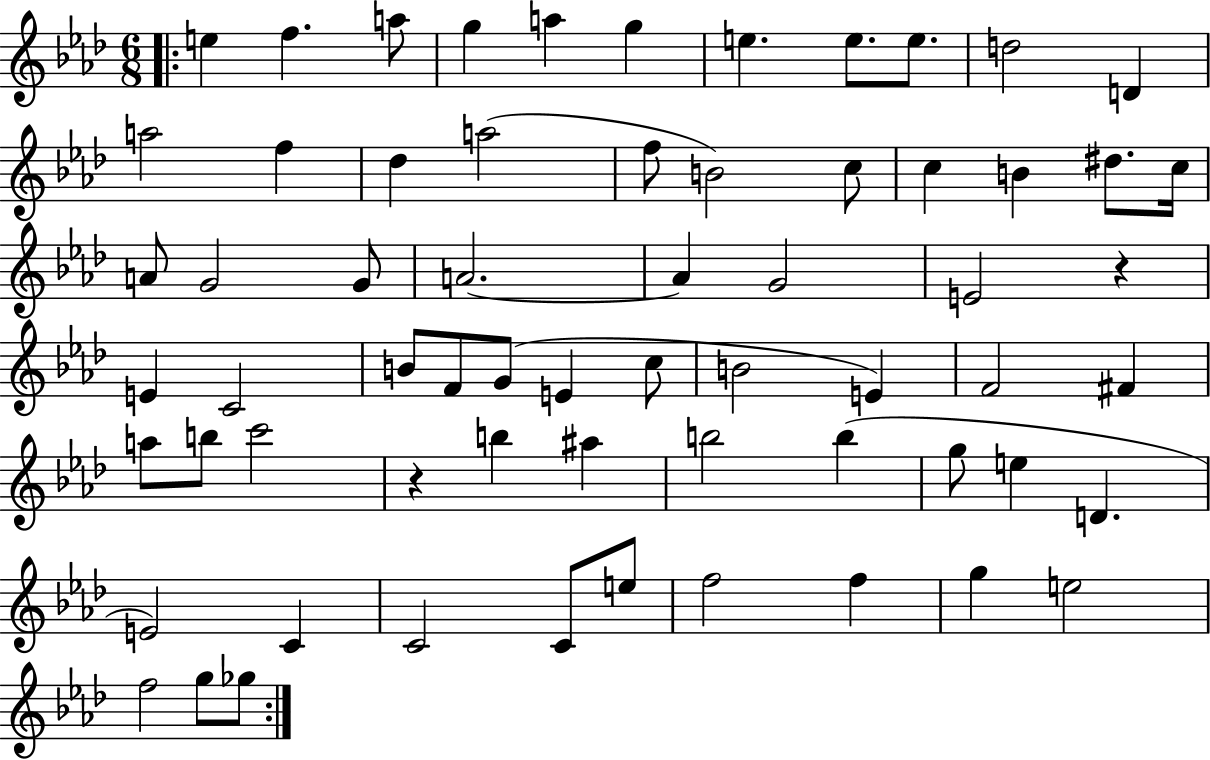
E5/q F5/q. A5/e G5/q A5/q G5/q E5/q. E5/e. E5/e. D5/h D4/q A5/h F5/q Db5/q A5/h F5/e B4/h C5/e C5/q B4/q D#5/e. C5/s A4/e G4/h G4/e A4/h. A4/q G4/h E4/h R/q E4/q C4/h B4/e F4/e G4/e E4/q C5/e B4/h E4/q F4/h F#4/q A5/e B5/e C6/h R/q B5/q A#5/q B5/h B5/q G5/e E5/q D4/q. E4/h C4/q C4/h C4/e E5/e F5/h F5/q G5/q E5/h F5/h G5/e Gb5/e